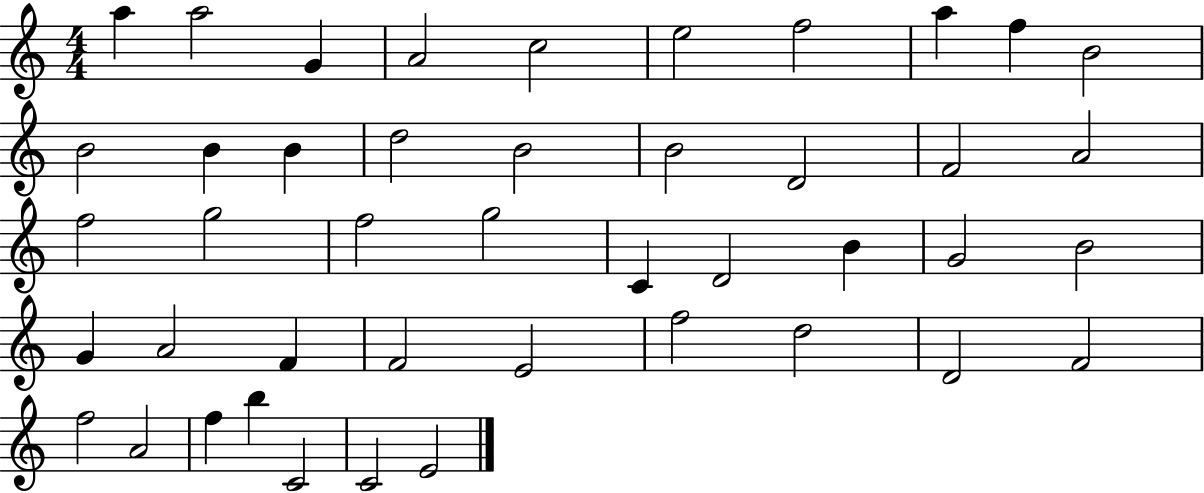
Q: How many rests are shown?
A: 0